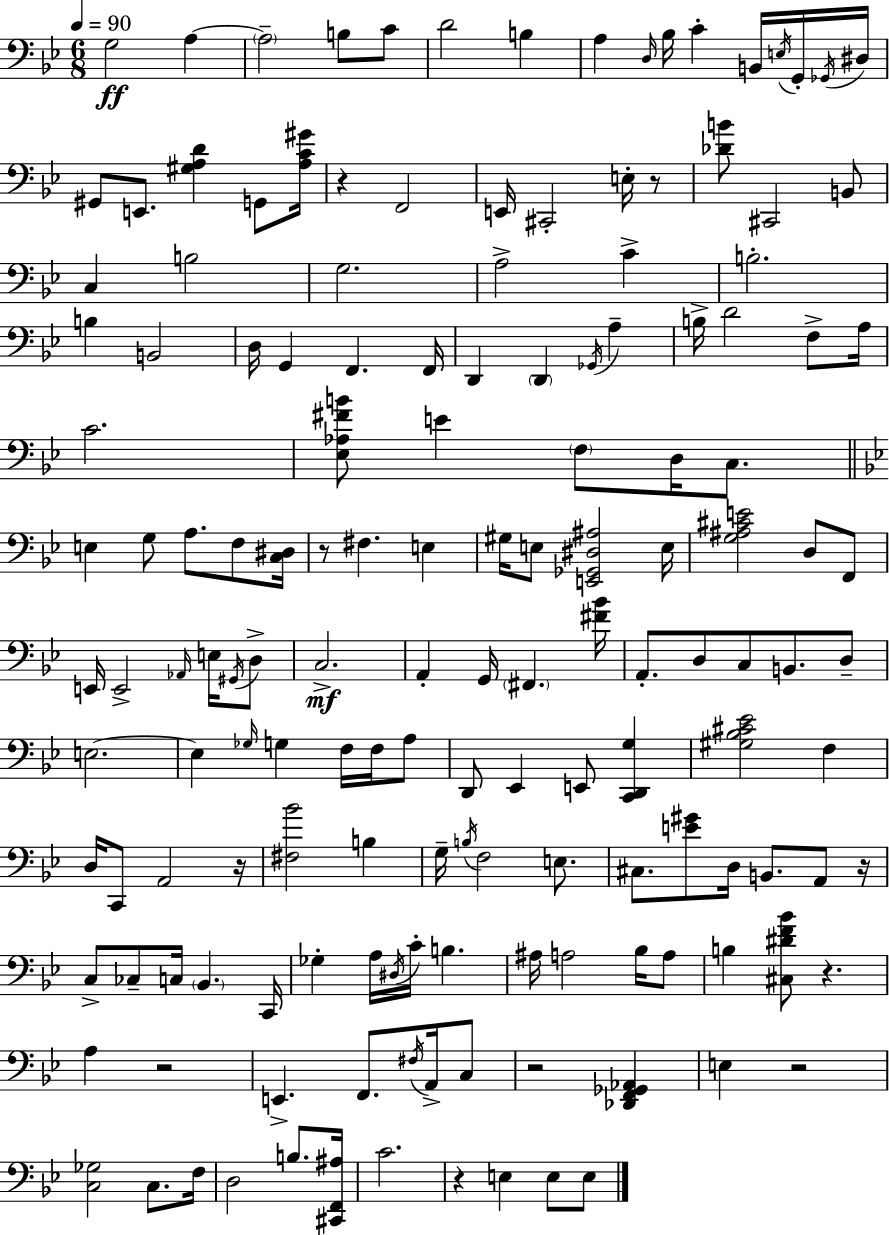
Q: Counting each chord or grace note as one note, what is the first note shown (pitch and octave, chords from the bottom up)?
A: G3